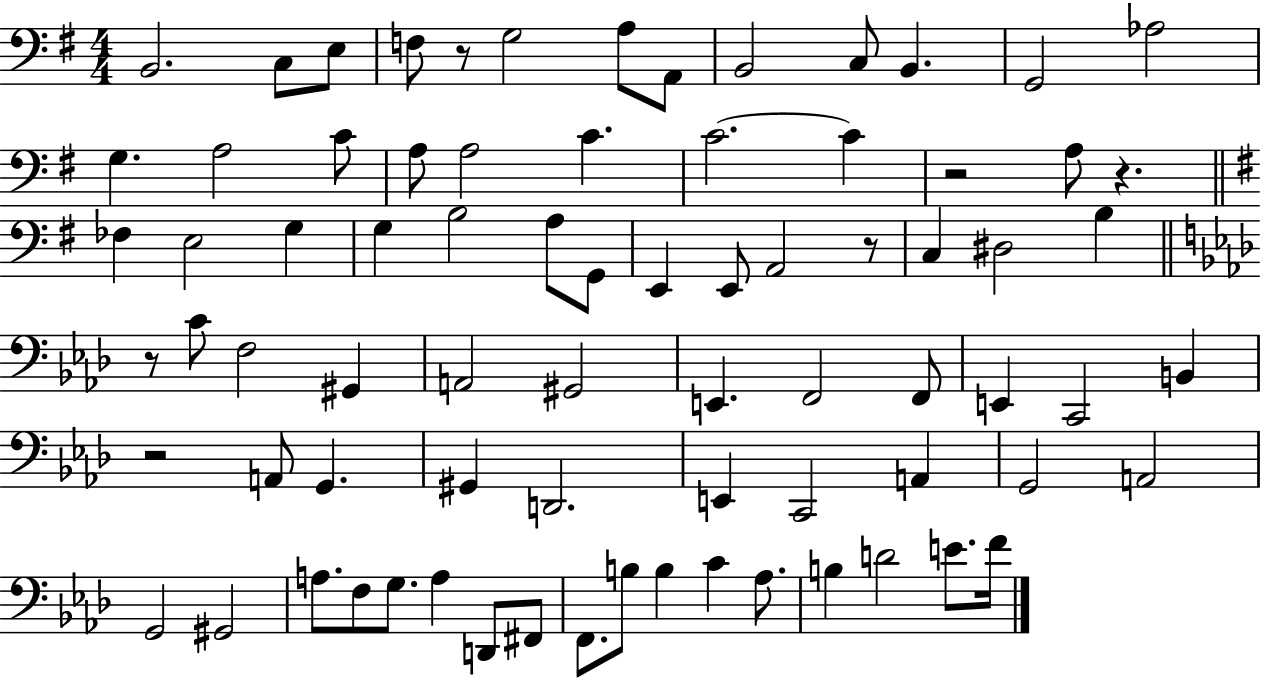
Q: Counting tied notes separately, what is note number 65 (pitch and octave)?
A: B3